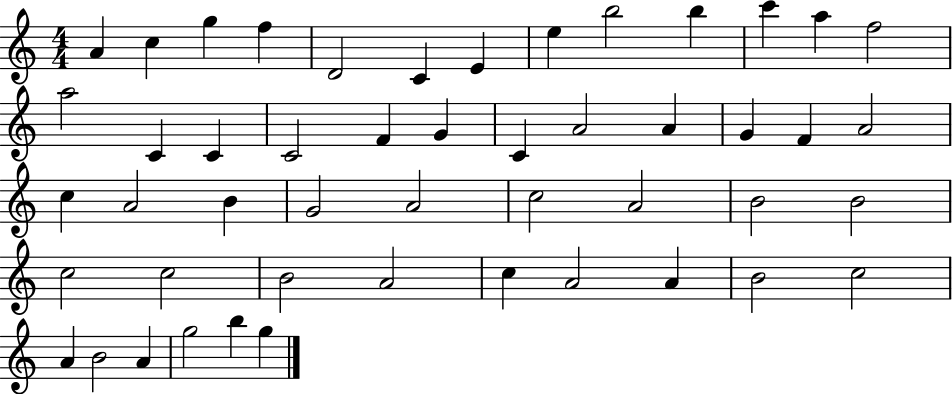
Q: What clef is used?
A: treble